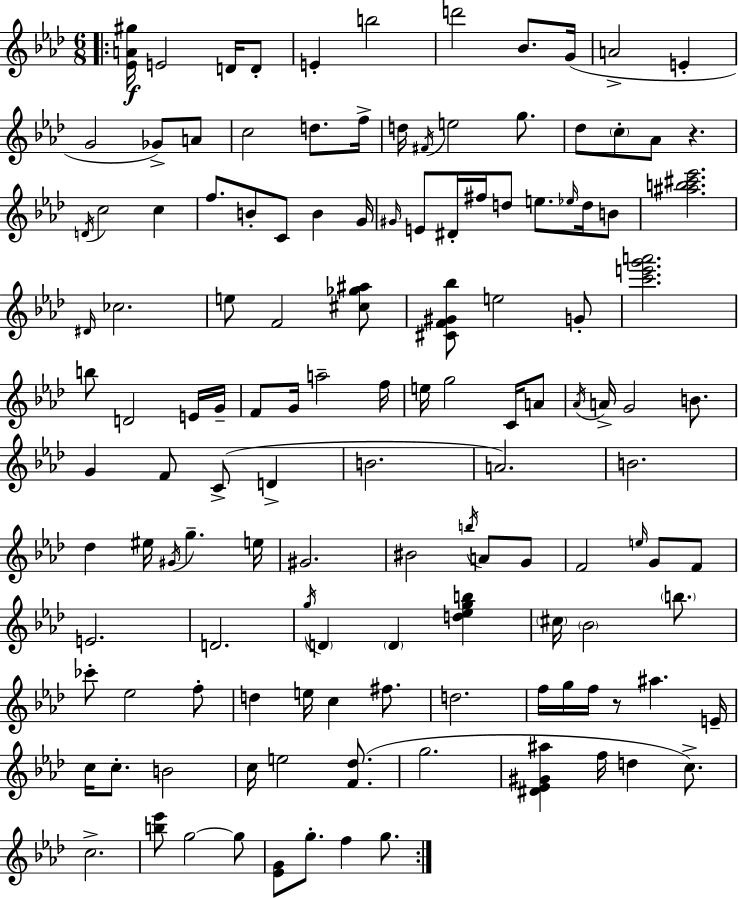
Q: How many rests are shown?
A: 2